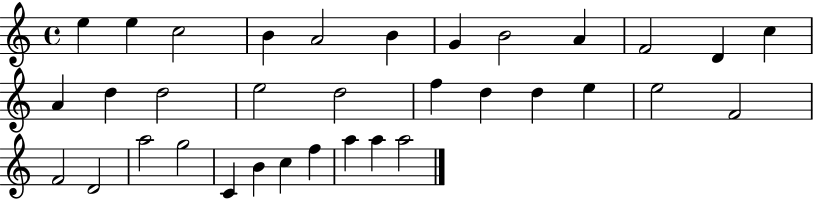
E5/q E5/q C5/h B4/q A4/h B4/q G4/q B4/h A4/q F4/h D4/q C5/q A4/q D5/q D5/h E5/h D5/h F5/q D5/q D5/q E5/q E5/h F4/h F4/h D4/h A5/h G5/h C4/q B4/q C5/q F5/q A5/q A5/q A5/h